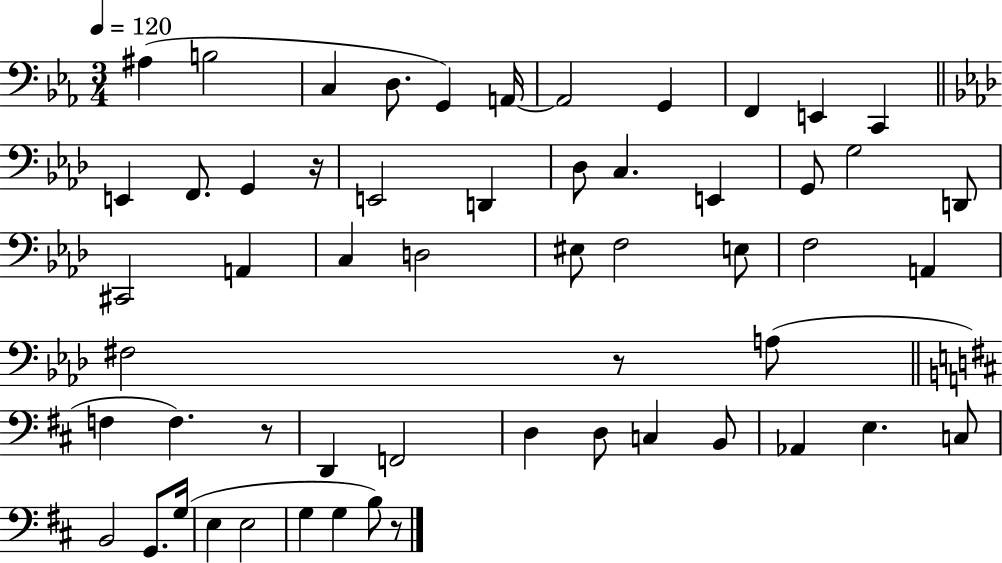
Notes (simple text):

A#3/q B3/h C3/q D3/e. G2/q A2/s A2/h G2/q F2/q E2/q C2/q E2/q F2/e. G2/q R/s E2/h D2/q Db3/e C3/q. E2/q G2/e G3/h D2/e C#2/h A2/q C3/q D3/h E#3/e F3/h E3/e F3/h A2/q F#3/h R/e A3/e F3/q F3/q. R/e D2/q F2/h D3/q D3/e C3/q B2/e Ab2/q E3/q. C3/e B2/h G2/e. G3/s E3/q E3/h G3/q G3/q B3/e R/e